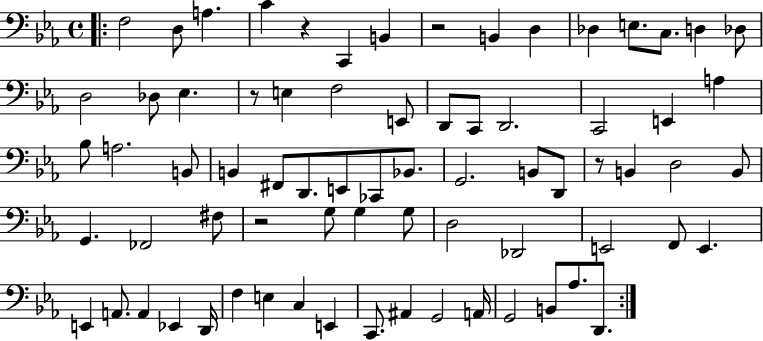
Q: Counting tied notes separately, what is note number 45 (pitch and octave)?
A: G3